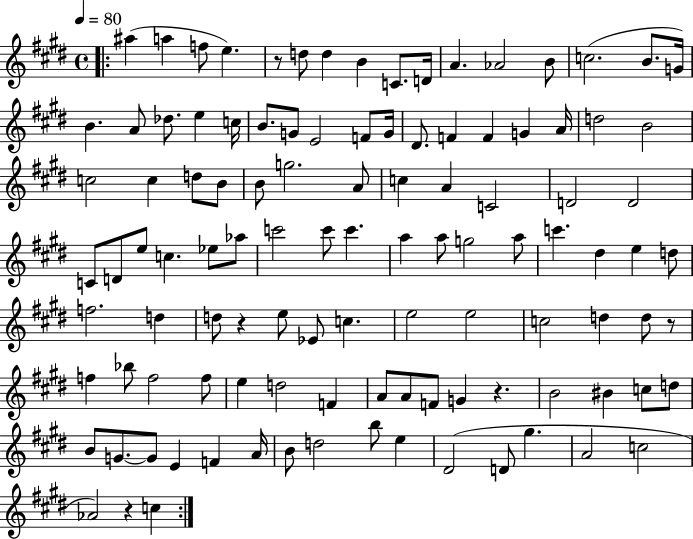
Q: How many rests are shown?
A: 5